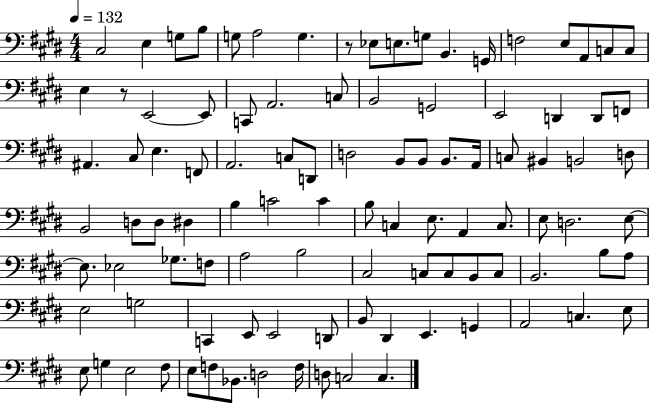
X:1
T:
M:4/4
L:1/8
Q:1/4=132
K:E clef=bass
C,4 E,2 =G, B, | =G, A,4 =G,3 | z _E, =E,3/2 =G, B,,3 =G,,/2 | =F,4 E, A,, =C, =C, |
E,2 z E,,4- E,, | =C,, A,,6 =C, | B,,4 =G,,4 | E,,4 =D,,2 =D,, =F,, |
^A,,3 C, E,3 =F,, | A,,6 =C, =D,, | =D,4 B,, B,, B,,3/2 A,,/2 | =C, ^B,,2 =B,,4 =D, |
B,,4 =D, =D, ^D,2 | B,2 =C4 =C2 | B, =C,2 E,3/2 A,,2 =C,3/2 | E, =D,6 E,- |
E,3/2 _E,4 _G,3/2 =F, | A,4 B,4 | C,4 =C, =C, B,, =C, | B,,6 B, A, |
E,4 =G,4 | =C,,2 E,, E,,4 =D,, | B,, D,,2 E,,3 =G,,2 | A,,4 =C,3 E, |
E, =G,2 E,4 F, | E, =F, _B,,3/2 =D,4 =F,/2 | =D, =C,4 =C,3 |]